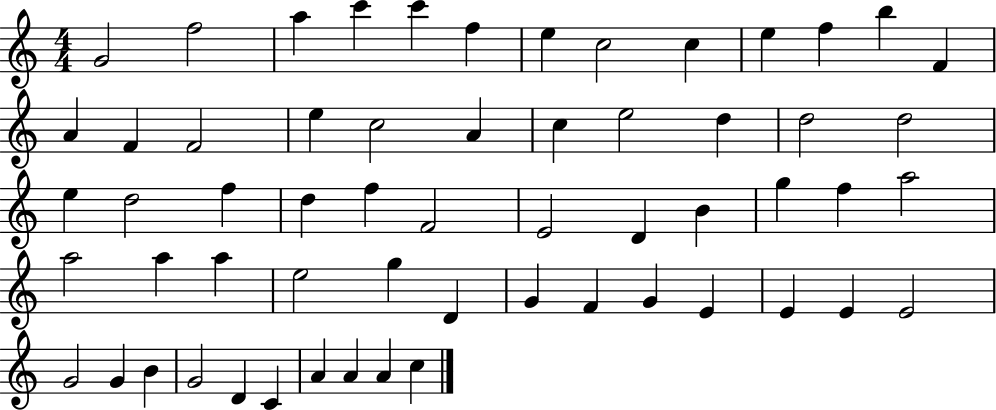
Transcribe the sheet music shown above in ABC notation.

X:1
T:
M:4/4
L:1/8
K:C
G4 f4 | a2 c'2 c'2 f2 | e2 c4 c2 | e2 f2 b2 F2 |
A2 F2 F4 | e2 c4 A2 | c2 e4 d2 | d4 d4 |
e2 d4 f2 | d2 f2 F4 | E4 D2 B2 | g2 f2 a4 |
a4 a2 a2 | e4 g2 D2 | G2 F2 G2 E2 | E2 E2 E4 |
G4 G2 B2 | G4 D2 C2 | A2 A2 A2 c2 |]